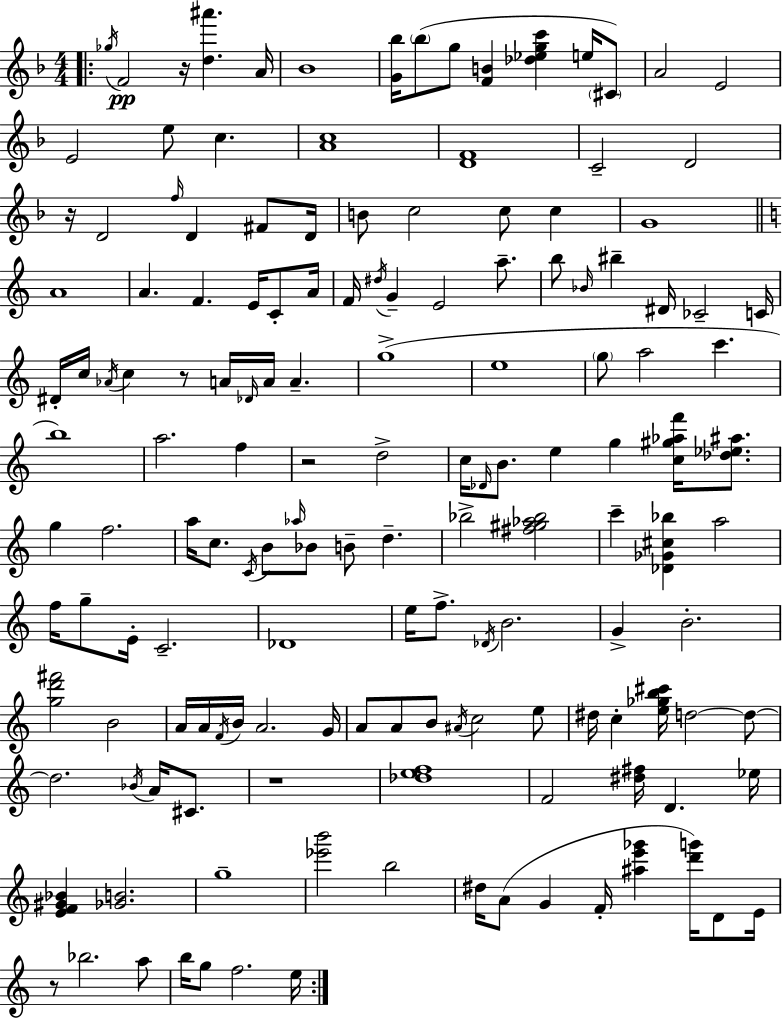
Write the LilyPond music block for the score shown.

{
  \clef treble
  \numericTimeSignature
  \time 4/4
  \key d \minor
  \repeat volta 2 { \bar ".|:" \acciaccatura { ges''16 }\pp f'2 r16 <d'' ais'''>4. a'16 | bes'1 | <g' bes''>16 \parenthesize bes''8( g''8 <f' b'>4 <des'' ees'' g'' c'''>4 e''16 \parenthesize cis'8) | a'2 e'2 | \break e'2 e''8 c''4. | <a' c''>1 | <d' f'>1 | c'2-- d'2 | \break r16 d'2 \grace { f''16 } d'4 fis'8 d'16 | b'8 c''2 c''8 c''4 | g'1 | \bar "||" \break \key c \major a'1 | a'4. f'4. e'16 c'8-. a'16 | f'16 \acciaccatura { dis''16 } g'4-- e'2 a''8.-- | b''8 \grace { bes'16 } bis''4-- dis'16 ces'2-- c'16 | \break dis'16-. c''16 \acciaccatura { aes'16 } c''4 r8 a'16 \grace { des'16 } a'16 a'4.-- | g''1->( | e''1 | \parenthesize g''8 a''2 c'''4. | \break b''1) | a''2. f''4 | r2 d''2-> | c''16 \grace { des'16 } b'8. e''4 g''4 <c'' gis'' aes'' f'''>16 <des'' ees'' ais''>8. | \break g''4 f''2. | a''16 c''8. \acciaccatura { c'16 } b'8 \grace { aes''16 } bes'8 b'8-- d''4.-- | bes''2-> <fis'' gis'' aes'' bes''>2 | c'''4-- <des' ges' cis'' bes''>4 a''2 | \break f''16 g''8-- e'16-. c'2.-- | des'1 | e''16 f''8.-> \acciaccatura { des'16 } b'2. | g'4-> b'2.-. | \break <g'' d''' fis'''>2 b'2 | a'16 a'16 \acciaccatura { f'16 } b'16 a'2. g'16 | a'8 a'8 b'8 \acciaccatura { ais'16 } c''2 e''8 | dis''16 c''4-. <e'' ges'' b'' cis'''>16 d''2~ d''8~ | \break d''2. \acciaccatura { bes'16 } a'16 cis'8. | r1 | <des'' e'' f''>1 | f'2 <dis'' fis''>16 d'4. ees''16 | \break <e' f' gis' bes'>4 <ges' b'>2. | g''1-- | <ees''' b'''>2 b''2 | dis''16 a'8( g'4 f'16-. <ais'' e''' ges'''>4 <d''' g'''>16) d'8 e'16 | \break r8 bes''2. a''8 | b''16 g''8 f''2. e''16 | }
}